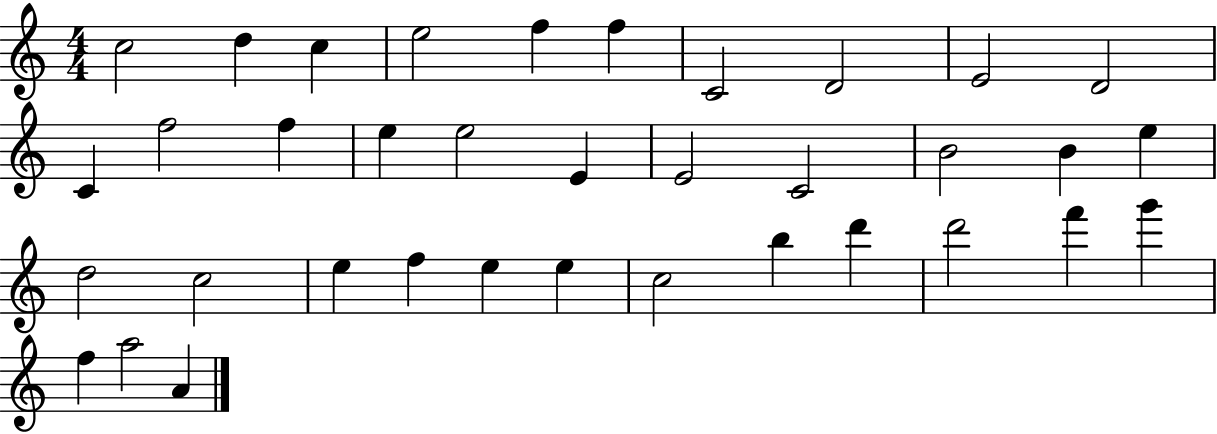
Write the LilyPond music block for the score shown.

{
  \clef treble
  \numericTimeSignature
  \time 4/4
  \key c \major
  c''2 d''4 c''4 | e''2 f''4 f''4 | c'2 d'2 | e'2 d'2 | \break c'4 f''2 f''4 | e''4 e''2 e'4 | e'2 c'2 | b'2 b'4 e''4 | \break d''2 c''2 | e''4 f''4 e''4 e''4 | c''2 b''4 d'''4 | d'''2 f'''4 g'''4 | \break f''4 a''2 a'4 | \bar "|."
}